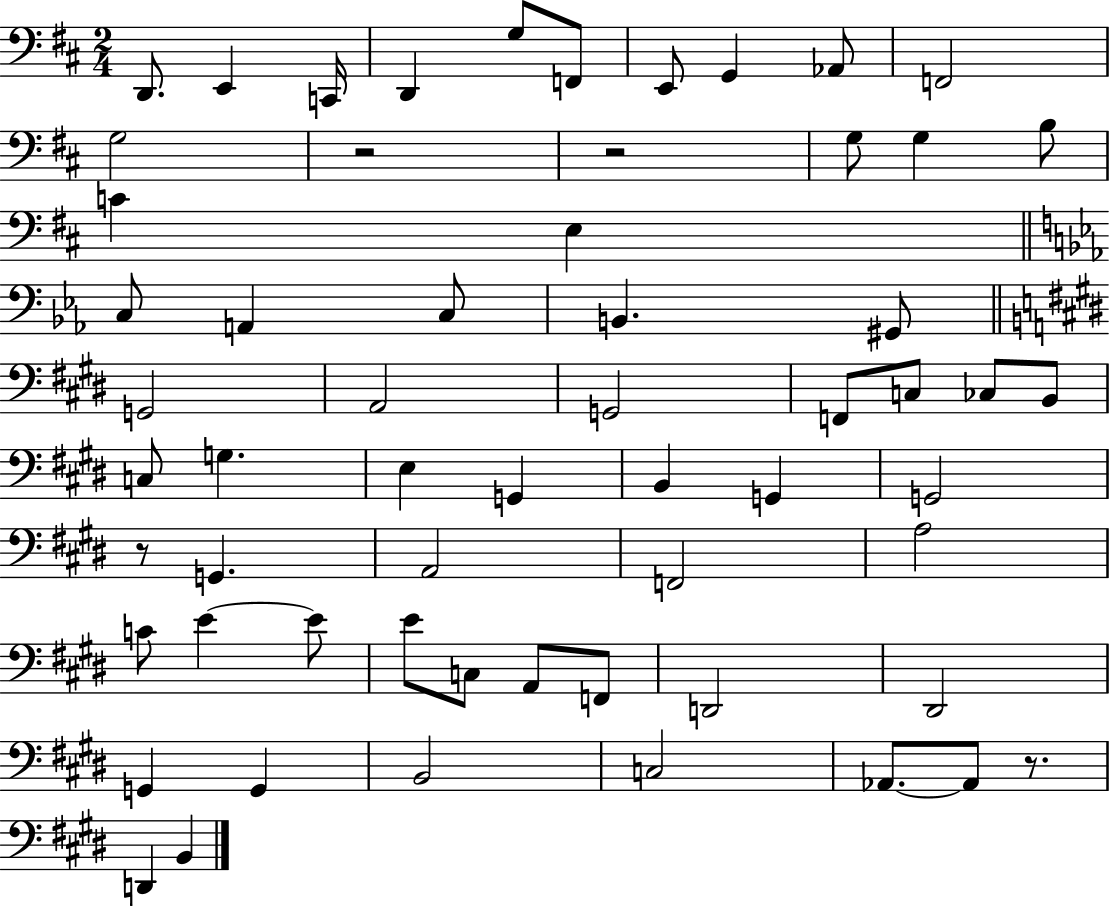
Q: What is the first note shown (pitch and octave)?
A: D2